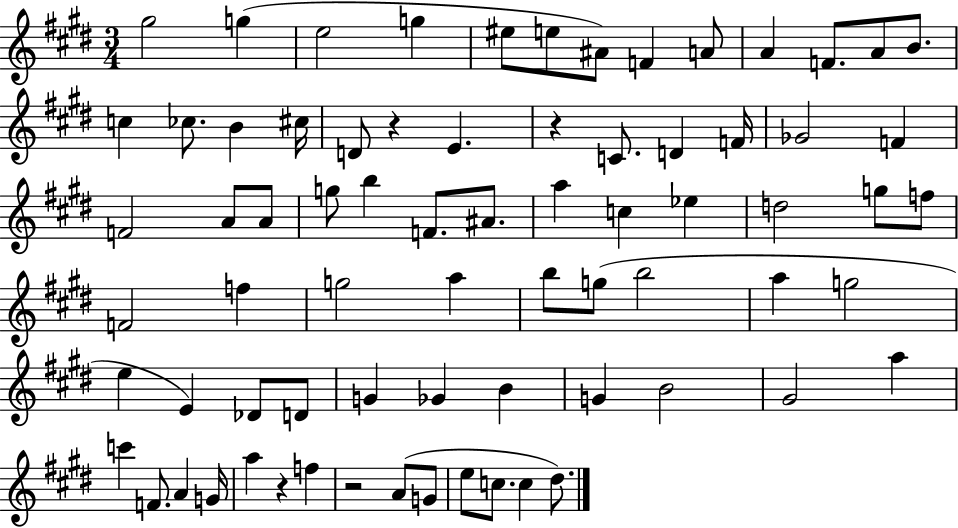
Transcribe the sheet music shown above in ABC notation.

X:1
T:
M:3/4
L:1/8
K:E
g4 (=g2 | e4 =g2 | ^e =e ^A) =F2 =A | A2 =F3/2 A B3/2 |
=c2 _c3/2 B2 ^c/2 | =D z2 E3 | z2 =C3/2 =D2 =F/2 | _G4 =F2 |
=F4 A A | =g b2 =F3/2 ^A3/2 | a2 =c2 _e2 | =d4 =g =f |
=F4 =f2 | =g4 a2 | b (=g b4 | a2 =g4 |
e2 E2) _D =D | =G2 _G2 B2 | =G2 B4 | G4 a2 |
=c'2 =F3/2 A2 =G/2 | a2 z2 =f2 | z4 (A =G | e =c3/2 =c2 d3/2) |]